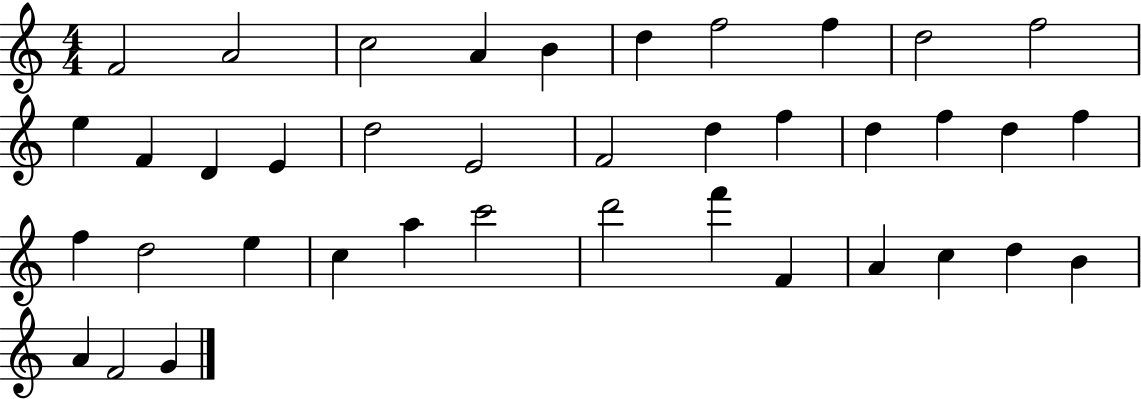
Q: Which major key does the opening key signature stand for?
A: C major